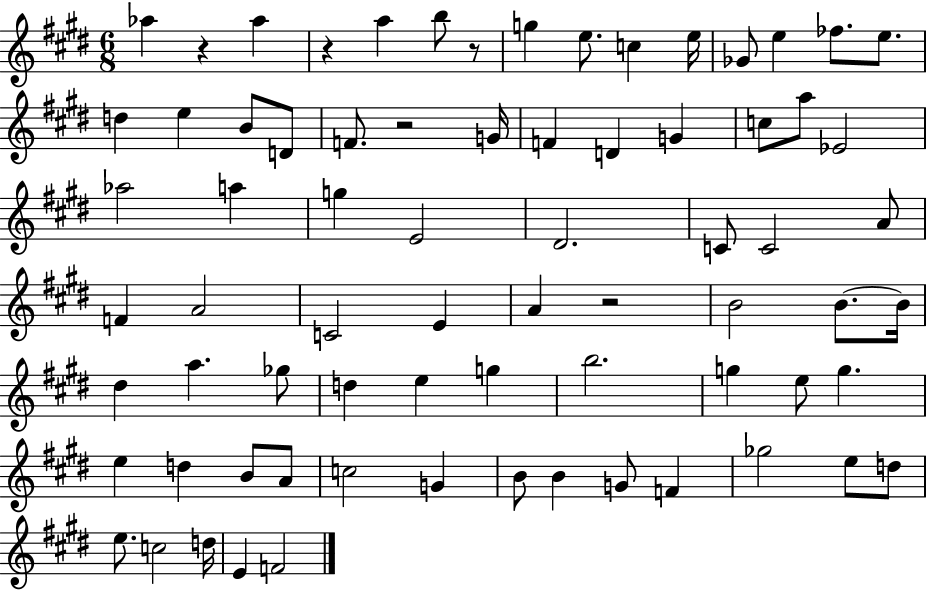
Ab5/q R/q Ab5/q R/q A5/q B5/e R/e G5/q E5/e. C5/q E5/s Gb4/e E5/q Fb5/e. E5/e. D5/q E5/q B4/e D4/e F4/e. R/h G4/s F4/q D4/q G4/q C5/e A5/e Eb4/h Ab5/h A5/q G5/q E4/h D#4/h. C4/e C4/h A4/e F4/q A4/h C4/h E4/q A4/q R/h B4/h B4/e. B4/s D#5/q A5/q. Gb5/e D5/q E5/q G5/q B5/h. G5/q E5/e G5/q. E5/q D5/q B4/e A4/e C5/h G4/q B4/e B4/q G4/e F4/q Gb5/h E5/e D5/e E5/e. C5/h D5/s E4/q F4/h